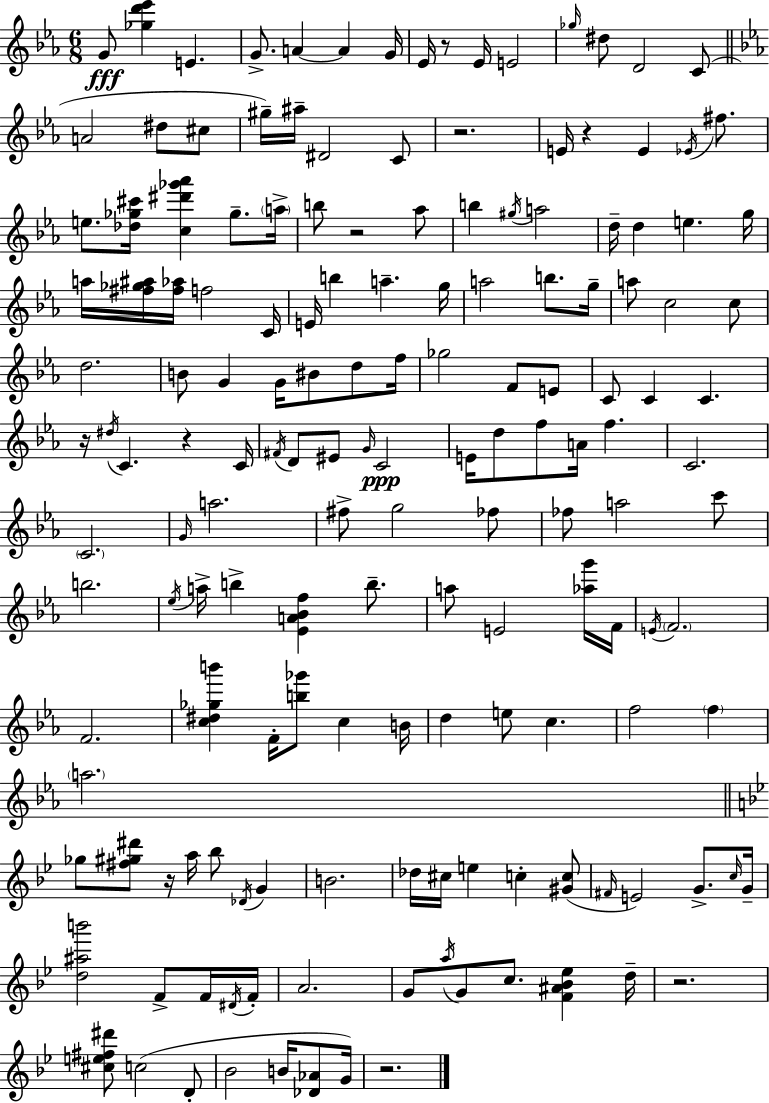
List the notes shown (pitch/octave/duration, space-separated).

G4/e [Gb5,D6,Eb6]/q E4/q. G4/e. A4/q A4/q G4/s Eb4/s R/e Eb4/s E4/h {Gb5/s} D#5/e D4/h C4/e A4/h D#5/e C#5/e G#5/s A#5/s D#4/h C4/e R/h. E4/s R/q E4/q {Eb4/s} F#5/e. E5/e. [Db5,Gb5,C#6]/s [C5,D#6,Gb6,Ab6]/q Gb5/e. A5/s B5/e R/h Ab5/e B5/q {G#5/s} A5/h D5/s D5/q E5/q. G5/s A5/s [F#5,Gb5,A#5]/s [F#5,Ab5]/s F5/h C4/s E4/s B5/q A5/q. G5/s A5/h B5/e. G5/s A5/e C5/h C5/e D5/h. B4/e G4/q G4/s B#4/e D5/e F5/s Gb5/h F4/e E4/e C4/e C4/q C4/q. R/s {D#5/s} C4/q. R/q C4/s {F#4/s} D4/e E#4/e {G4/s} C4/h E4/s D5/e F5/e A4/s F5/q. C4/h. C4/h. {G4/s} A5/h. F#5/e G5/h Fb5/e Fb5/e A5/h C6/e B5/h. {Eb5/s} A5/s B5/q [Eb4,A4,Bb4,F5]/q B5/e. A5/e E4/h [Ab5,G6]/s F4/s {E4/s} F4/h. F4/h. [C5,D#5,Gb5,B6]/q F4/s [B5,Gb6]/e C5/q B4/s D5/q E5/e C5/q. F5/h F5/q A5/h. Gb5/e [F#5,G#5,D#6]/e R/s A5/s Bb5/e {Db4/s} G4/q B4/h. Db5/s C#5/s E5/q C5/q [G#4,C5]/e {F#4/s} E4/h G4/e. {C5/s} G4/s [D5,A#5,B6]/h F4/e F4/s {D#4/s} F4/s A4/h. G4/e {A5/s} G4/e C5/e. [F4,A#4,Bb4,Eb5]/q D5/s R/h. [C#5,E5,F#5,D#6]/e C5/h D4/e Bb4/h B4/s [Db4,Ab4]/e G4/s R/h.